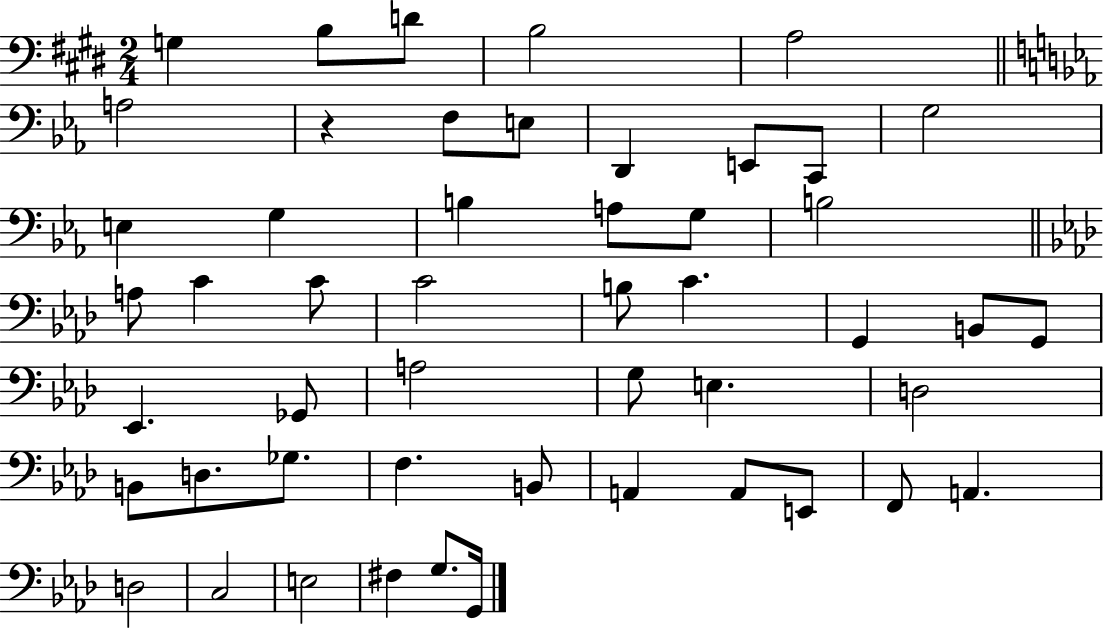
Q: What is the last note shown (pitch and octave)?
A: G2